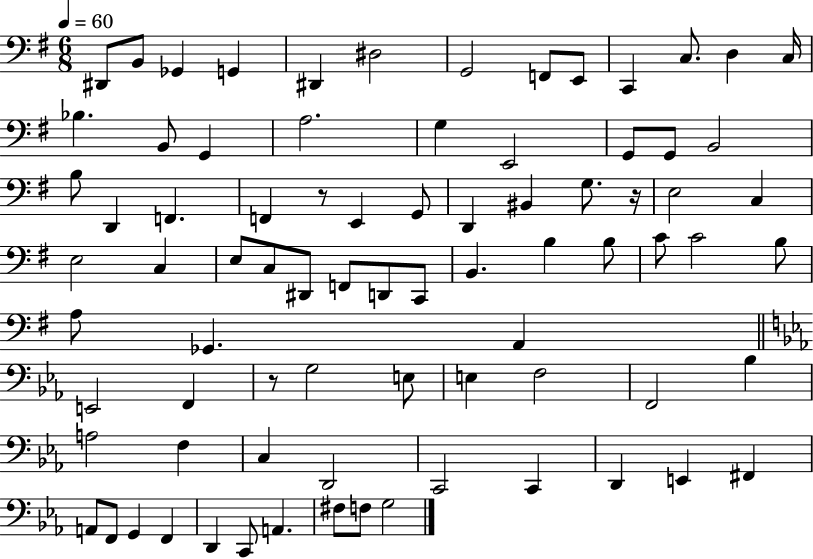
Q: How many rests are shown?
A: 3